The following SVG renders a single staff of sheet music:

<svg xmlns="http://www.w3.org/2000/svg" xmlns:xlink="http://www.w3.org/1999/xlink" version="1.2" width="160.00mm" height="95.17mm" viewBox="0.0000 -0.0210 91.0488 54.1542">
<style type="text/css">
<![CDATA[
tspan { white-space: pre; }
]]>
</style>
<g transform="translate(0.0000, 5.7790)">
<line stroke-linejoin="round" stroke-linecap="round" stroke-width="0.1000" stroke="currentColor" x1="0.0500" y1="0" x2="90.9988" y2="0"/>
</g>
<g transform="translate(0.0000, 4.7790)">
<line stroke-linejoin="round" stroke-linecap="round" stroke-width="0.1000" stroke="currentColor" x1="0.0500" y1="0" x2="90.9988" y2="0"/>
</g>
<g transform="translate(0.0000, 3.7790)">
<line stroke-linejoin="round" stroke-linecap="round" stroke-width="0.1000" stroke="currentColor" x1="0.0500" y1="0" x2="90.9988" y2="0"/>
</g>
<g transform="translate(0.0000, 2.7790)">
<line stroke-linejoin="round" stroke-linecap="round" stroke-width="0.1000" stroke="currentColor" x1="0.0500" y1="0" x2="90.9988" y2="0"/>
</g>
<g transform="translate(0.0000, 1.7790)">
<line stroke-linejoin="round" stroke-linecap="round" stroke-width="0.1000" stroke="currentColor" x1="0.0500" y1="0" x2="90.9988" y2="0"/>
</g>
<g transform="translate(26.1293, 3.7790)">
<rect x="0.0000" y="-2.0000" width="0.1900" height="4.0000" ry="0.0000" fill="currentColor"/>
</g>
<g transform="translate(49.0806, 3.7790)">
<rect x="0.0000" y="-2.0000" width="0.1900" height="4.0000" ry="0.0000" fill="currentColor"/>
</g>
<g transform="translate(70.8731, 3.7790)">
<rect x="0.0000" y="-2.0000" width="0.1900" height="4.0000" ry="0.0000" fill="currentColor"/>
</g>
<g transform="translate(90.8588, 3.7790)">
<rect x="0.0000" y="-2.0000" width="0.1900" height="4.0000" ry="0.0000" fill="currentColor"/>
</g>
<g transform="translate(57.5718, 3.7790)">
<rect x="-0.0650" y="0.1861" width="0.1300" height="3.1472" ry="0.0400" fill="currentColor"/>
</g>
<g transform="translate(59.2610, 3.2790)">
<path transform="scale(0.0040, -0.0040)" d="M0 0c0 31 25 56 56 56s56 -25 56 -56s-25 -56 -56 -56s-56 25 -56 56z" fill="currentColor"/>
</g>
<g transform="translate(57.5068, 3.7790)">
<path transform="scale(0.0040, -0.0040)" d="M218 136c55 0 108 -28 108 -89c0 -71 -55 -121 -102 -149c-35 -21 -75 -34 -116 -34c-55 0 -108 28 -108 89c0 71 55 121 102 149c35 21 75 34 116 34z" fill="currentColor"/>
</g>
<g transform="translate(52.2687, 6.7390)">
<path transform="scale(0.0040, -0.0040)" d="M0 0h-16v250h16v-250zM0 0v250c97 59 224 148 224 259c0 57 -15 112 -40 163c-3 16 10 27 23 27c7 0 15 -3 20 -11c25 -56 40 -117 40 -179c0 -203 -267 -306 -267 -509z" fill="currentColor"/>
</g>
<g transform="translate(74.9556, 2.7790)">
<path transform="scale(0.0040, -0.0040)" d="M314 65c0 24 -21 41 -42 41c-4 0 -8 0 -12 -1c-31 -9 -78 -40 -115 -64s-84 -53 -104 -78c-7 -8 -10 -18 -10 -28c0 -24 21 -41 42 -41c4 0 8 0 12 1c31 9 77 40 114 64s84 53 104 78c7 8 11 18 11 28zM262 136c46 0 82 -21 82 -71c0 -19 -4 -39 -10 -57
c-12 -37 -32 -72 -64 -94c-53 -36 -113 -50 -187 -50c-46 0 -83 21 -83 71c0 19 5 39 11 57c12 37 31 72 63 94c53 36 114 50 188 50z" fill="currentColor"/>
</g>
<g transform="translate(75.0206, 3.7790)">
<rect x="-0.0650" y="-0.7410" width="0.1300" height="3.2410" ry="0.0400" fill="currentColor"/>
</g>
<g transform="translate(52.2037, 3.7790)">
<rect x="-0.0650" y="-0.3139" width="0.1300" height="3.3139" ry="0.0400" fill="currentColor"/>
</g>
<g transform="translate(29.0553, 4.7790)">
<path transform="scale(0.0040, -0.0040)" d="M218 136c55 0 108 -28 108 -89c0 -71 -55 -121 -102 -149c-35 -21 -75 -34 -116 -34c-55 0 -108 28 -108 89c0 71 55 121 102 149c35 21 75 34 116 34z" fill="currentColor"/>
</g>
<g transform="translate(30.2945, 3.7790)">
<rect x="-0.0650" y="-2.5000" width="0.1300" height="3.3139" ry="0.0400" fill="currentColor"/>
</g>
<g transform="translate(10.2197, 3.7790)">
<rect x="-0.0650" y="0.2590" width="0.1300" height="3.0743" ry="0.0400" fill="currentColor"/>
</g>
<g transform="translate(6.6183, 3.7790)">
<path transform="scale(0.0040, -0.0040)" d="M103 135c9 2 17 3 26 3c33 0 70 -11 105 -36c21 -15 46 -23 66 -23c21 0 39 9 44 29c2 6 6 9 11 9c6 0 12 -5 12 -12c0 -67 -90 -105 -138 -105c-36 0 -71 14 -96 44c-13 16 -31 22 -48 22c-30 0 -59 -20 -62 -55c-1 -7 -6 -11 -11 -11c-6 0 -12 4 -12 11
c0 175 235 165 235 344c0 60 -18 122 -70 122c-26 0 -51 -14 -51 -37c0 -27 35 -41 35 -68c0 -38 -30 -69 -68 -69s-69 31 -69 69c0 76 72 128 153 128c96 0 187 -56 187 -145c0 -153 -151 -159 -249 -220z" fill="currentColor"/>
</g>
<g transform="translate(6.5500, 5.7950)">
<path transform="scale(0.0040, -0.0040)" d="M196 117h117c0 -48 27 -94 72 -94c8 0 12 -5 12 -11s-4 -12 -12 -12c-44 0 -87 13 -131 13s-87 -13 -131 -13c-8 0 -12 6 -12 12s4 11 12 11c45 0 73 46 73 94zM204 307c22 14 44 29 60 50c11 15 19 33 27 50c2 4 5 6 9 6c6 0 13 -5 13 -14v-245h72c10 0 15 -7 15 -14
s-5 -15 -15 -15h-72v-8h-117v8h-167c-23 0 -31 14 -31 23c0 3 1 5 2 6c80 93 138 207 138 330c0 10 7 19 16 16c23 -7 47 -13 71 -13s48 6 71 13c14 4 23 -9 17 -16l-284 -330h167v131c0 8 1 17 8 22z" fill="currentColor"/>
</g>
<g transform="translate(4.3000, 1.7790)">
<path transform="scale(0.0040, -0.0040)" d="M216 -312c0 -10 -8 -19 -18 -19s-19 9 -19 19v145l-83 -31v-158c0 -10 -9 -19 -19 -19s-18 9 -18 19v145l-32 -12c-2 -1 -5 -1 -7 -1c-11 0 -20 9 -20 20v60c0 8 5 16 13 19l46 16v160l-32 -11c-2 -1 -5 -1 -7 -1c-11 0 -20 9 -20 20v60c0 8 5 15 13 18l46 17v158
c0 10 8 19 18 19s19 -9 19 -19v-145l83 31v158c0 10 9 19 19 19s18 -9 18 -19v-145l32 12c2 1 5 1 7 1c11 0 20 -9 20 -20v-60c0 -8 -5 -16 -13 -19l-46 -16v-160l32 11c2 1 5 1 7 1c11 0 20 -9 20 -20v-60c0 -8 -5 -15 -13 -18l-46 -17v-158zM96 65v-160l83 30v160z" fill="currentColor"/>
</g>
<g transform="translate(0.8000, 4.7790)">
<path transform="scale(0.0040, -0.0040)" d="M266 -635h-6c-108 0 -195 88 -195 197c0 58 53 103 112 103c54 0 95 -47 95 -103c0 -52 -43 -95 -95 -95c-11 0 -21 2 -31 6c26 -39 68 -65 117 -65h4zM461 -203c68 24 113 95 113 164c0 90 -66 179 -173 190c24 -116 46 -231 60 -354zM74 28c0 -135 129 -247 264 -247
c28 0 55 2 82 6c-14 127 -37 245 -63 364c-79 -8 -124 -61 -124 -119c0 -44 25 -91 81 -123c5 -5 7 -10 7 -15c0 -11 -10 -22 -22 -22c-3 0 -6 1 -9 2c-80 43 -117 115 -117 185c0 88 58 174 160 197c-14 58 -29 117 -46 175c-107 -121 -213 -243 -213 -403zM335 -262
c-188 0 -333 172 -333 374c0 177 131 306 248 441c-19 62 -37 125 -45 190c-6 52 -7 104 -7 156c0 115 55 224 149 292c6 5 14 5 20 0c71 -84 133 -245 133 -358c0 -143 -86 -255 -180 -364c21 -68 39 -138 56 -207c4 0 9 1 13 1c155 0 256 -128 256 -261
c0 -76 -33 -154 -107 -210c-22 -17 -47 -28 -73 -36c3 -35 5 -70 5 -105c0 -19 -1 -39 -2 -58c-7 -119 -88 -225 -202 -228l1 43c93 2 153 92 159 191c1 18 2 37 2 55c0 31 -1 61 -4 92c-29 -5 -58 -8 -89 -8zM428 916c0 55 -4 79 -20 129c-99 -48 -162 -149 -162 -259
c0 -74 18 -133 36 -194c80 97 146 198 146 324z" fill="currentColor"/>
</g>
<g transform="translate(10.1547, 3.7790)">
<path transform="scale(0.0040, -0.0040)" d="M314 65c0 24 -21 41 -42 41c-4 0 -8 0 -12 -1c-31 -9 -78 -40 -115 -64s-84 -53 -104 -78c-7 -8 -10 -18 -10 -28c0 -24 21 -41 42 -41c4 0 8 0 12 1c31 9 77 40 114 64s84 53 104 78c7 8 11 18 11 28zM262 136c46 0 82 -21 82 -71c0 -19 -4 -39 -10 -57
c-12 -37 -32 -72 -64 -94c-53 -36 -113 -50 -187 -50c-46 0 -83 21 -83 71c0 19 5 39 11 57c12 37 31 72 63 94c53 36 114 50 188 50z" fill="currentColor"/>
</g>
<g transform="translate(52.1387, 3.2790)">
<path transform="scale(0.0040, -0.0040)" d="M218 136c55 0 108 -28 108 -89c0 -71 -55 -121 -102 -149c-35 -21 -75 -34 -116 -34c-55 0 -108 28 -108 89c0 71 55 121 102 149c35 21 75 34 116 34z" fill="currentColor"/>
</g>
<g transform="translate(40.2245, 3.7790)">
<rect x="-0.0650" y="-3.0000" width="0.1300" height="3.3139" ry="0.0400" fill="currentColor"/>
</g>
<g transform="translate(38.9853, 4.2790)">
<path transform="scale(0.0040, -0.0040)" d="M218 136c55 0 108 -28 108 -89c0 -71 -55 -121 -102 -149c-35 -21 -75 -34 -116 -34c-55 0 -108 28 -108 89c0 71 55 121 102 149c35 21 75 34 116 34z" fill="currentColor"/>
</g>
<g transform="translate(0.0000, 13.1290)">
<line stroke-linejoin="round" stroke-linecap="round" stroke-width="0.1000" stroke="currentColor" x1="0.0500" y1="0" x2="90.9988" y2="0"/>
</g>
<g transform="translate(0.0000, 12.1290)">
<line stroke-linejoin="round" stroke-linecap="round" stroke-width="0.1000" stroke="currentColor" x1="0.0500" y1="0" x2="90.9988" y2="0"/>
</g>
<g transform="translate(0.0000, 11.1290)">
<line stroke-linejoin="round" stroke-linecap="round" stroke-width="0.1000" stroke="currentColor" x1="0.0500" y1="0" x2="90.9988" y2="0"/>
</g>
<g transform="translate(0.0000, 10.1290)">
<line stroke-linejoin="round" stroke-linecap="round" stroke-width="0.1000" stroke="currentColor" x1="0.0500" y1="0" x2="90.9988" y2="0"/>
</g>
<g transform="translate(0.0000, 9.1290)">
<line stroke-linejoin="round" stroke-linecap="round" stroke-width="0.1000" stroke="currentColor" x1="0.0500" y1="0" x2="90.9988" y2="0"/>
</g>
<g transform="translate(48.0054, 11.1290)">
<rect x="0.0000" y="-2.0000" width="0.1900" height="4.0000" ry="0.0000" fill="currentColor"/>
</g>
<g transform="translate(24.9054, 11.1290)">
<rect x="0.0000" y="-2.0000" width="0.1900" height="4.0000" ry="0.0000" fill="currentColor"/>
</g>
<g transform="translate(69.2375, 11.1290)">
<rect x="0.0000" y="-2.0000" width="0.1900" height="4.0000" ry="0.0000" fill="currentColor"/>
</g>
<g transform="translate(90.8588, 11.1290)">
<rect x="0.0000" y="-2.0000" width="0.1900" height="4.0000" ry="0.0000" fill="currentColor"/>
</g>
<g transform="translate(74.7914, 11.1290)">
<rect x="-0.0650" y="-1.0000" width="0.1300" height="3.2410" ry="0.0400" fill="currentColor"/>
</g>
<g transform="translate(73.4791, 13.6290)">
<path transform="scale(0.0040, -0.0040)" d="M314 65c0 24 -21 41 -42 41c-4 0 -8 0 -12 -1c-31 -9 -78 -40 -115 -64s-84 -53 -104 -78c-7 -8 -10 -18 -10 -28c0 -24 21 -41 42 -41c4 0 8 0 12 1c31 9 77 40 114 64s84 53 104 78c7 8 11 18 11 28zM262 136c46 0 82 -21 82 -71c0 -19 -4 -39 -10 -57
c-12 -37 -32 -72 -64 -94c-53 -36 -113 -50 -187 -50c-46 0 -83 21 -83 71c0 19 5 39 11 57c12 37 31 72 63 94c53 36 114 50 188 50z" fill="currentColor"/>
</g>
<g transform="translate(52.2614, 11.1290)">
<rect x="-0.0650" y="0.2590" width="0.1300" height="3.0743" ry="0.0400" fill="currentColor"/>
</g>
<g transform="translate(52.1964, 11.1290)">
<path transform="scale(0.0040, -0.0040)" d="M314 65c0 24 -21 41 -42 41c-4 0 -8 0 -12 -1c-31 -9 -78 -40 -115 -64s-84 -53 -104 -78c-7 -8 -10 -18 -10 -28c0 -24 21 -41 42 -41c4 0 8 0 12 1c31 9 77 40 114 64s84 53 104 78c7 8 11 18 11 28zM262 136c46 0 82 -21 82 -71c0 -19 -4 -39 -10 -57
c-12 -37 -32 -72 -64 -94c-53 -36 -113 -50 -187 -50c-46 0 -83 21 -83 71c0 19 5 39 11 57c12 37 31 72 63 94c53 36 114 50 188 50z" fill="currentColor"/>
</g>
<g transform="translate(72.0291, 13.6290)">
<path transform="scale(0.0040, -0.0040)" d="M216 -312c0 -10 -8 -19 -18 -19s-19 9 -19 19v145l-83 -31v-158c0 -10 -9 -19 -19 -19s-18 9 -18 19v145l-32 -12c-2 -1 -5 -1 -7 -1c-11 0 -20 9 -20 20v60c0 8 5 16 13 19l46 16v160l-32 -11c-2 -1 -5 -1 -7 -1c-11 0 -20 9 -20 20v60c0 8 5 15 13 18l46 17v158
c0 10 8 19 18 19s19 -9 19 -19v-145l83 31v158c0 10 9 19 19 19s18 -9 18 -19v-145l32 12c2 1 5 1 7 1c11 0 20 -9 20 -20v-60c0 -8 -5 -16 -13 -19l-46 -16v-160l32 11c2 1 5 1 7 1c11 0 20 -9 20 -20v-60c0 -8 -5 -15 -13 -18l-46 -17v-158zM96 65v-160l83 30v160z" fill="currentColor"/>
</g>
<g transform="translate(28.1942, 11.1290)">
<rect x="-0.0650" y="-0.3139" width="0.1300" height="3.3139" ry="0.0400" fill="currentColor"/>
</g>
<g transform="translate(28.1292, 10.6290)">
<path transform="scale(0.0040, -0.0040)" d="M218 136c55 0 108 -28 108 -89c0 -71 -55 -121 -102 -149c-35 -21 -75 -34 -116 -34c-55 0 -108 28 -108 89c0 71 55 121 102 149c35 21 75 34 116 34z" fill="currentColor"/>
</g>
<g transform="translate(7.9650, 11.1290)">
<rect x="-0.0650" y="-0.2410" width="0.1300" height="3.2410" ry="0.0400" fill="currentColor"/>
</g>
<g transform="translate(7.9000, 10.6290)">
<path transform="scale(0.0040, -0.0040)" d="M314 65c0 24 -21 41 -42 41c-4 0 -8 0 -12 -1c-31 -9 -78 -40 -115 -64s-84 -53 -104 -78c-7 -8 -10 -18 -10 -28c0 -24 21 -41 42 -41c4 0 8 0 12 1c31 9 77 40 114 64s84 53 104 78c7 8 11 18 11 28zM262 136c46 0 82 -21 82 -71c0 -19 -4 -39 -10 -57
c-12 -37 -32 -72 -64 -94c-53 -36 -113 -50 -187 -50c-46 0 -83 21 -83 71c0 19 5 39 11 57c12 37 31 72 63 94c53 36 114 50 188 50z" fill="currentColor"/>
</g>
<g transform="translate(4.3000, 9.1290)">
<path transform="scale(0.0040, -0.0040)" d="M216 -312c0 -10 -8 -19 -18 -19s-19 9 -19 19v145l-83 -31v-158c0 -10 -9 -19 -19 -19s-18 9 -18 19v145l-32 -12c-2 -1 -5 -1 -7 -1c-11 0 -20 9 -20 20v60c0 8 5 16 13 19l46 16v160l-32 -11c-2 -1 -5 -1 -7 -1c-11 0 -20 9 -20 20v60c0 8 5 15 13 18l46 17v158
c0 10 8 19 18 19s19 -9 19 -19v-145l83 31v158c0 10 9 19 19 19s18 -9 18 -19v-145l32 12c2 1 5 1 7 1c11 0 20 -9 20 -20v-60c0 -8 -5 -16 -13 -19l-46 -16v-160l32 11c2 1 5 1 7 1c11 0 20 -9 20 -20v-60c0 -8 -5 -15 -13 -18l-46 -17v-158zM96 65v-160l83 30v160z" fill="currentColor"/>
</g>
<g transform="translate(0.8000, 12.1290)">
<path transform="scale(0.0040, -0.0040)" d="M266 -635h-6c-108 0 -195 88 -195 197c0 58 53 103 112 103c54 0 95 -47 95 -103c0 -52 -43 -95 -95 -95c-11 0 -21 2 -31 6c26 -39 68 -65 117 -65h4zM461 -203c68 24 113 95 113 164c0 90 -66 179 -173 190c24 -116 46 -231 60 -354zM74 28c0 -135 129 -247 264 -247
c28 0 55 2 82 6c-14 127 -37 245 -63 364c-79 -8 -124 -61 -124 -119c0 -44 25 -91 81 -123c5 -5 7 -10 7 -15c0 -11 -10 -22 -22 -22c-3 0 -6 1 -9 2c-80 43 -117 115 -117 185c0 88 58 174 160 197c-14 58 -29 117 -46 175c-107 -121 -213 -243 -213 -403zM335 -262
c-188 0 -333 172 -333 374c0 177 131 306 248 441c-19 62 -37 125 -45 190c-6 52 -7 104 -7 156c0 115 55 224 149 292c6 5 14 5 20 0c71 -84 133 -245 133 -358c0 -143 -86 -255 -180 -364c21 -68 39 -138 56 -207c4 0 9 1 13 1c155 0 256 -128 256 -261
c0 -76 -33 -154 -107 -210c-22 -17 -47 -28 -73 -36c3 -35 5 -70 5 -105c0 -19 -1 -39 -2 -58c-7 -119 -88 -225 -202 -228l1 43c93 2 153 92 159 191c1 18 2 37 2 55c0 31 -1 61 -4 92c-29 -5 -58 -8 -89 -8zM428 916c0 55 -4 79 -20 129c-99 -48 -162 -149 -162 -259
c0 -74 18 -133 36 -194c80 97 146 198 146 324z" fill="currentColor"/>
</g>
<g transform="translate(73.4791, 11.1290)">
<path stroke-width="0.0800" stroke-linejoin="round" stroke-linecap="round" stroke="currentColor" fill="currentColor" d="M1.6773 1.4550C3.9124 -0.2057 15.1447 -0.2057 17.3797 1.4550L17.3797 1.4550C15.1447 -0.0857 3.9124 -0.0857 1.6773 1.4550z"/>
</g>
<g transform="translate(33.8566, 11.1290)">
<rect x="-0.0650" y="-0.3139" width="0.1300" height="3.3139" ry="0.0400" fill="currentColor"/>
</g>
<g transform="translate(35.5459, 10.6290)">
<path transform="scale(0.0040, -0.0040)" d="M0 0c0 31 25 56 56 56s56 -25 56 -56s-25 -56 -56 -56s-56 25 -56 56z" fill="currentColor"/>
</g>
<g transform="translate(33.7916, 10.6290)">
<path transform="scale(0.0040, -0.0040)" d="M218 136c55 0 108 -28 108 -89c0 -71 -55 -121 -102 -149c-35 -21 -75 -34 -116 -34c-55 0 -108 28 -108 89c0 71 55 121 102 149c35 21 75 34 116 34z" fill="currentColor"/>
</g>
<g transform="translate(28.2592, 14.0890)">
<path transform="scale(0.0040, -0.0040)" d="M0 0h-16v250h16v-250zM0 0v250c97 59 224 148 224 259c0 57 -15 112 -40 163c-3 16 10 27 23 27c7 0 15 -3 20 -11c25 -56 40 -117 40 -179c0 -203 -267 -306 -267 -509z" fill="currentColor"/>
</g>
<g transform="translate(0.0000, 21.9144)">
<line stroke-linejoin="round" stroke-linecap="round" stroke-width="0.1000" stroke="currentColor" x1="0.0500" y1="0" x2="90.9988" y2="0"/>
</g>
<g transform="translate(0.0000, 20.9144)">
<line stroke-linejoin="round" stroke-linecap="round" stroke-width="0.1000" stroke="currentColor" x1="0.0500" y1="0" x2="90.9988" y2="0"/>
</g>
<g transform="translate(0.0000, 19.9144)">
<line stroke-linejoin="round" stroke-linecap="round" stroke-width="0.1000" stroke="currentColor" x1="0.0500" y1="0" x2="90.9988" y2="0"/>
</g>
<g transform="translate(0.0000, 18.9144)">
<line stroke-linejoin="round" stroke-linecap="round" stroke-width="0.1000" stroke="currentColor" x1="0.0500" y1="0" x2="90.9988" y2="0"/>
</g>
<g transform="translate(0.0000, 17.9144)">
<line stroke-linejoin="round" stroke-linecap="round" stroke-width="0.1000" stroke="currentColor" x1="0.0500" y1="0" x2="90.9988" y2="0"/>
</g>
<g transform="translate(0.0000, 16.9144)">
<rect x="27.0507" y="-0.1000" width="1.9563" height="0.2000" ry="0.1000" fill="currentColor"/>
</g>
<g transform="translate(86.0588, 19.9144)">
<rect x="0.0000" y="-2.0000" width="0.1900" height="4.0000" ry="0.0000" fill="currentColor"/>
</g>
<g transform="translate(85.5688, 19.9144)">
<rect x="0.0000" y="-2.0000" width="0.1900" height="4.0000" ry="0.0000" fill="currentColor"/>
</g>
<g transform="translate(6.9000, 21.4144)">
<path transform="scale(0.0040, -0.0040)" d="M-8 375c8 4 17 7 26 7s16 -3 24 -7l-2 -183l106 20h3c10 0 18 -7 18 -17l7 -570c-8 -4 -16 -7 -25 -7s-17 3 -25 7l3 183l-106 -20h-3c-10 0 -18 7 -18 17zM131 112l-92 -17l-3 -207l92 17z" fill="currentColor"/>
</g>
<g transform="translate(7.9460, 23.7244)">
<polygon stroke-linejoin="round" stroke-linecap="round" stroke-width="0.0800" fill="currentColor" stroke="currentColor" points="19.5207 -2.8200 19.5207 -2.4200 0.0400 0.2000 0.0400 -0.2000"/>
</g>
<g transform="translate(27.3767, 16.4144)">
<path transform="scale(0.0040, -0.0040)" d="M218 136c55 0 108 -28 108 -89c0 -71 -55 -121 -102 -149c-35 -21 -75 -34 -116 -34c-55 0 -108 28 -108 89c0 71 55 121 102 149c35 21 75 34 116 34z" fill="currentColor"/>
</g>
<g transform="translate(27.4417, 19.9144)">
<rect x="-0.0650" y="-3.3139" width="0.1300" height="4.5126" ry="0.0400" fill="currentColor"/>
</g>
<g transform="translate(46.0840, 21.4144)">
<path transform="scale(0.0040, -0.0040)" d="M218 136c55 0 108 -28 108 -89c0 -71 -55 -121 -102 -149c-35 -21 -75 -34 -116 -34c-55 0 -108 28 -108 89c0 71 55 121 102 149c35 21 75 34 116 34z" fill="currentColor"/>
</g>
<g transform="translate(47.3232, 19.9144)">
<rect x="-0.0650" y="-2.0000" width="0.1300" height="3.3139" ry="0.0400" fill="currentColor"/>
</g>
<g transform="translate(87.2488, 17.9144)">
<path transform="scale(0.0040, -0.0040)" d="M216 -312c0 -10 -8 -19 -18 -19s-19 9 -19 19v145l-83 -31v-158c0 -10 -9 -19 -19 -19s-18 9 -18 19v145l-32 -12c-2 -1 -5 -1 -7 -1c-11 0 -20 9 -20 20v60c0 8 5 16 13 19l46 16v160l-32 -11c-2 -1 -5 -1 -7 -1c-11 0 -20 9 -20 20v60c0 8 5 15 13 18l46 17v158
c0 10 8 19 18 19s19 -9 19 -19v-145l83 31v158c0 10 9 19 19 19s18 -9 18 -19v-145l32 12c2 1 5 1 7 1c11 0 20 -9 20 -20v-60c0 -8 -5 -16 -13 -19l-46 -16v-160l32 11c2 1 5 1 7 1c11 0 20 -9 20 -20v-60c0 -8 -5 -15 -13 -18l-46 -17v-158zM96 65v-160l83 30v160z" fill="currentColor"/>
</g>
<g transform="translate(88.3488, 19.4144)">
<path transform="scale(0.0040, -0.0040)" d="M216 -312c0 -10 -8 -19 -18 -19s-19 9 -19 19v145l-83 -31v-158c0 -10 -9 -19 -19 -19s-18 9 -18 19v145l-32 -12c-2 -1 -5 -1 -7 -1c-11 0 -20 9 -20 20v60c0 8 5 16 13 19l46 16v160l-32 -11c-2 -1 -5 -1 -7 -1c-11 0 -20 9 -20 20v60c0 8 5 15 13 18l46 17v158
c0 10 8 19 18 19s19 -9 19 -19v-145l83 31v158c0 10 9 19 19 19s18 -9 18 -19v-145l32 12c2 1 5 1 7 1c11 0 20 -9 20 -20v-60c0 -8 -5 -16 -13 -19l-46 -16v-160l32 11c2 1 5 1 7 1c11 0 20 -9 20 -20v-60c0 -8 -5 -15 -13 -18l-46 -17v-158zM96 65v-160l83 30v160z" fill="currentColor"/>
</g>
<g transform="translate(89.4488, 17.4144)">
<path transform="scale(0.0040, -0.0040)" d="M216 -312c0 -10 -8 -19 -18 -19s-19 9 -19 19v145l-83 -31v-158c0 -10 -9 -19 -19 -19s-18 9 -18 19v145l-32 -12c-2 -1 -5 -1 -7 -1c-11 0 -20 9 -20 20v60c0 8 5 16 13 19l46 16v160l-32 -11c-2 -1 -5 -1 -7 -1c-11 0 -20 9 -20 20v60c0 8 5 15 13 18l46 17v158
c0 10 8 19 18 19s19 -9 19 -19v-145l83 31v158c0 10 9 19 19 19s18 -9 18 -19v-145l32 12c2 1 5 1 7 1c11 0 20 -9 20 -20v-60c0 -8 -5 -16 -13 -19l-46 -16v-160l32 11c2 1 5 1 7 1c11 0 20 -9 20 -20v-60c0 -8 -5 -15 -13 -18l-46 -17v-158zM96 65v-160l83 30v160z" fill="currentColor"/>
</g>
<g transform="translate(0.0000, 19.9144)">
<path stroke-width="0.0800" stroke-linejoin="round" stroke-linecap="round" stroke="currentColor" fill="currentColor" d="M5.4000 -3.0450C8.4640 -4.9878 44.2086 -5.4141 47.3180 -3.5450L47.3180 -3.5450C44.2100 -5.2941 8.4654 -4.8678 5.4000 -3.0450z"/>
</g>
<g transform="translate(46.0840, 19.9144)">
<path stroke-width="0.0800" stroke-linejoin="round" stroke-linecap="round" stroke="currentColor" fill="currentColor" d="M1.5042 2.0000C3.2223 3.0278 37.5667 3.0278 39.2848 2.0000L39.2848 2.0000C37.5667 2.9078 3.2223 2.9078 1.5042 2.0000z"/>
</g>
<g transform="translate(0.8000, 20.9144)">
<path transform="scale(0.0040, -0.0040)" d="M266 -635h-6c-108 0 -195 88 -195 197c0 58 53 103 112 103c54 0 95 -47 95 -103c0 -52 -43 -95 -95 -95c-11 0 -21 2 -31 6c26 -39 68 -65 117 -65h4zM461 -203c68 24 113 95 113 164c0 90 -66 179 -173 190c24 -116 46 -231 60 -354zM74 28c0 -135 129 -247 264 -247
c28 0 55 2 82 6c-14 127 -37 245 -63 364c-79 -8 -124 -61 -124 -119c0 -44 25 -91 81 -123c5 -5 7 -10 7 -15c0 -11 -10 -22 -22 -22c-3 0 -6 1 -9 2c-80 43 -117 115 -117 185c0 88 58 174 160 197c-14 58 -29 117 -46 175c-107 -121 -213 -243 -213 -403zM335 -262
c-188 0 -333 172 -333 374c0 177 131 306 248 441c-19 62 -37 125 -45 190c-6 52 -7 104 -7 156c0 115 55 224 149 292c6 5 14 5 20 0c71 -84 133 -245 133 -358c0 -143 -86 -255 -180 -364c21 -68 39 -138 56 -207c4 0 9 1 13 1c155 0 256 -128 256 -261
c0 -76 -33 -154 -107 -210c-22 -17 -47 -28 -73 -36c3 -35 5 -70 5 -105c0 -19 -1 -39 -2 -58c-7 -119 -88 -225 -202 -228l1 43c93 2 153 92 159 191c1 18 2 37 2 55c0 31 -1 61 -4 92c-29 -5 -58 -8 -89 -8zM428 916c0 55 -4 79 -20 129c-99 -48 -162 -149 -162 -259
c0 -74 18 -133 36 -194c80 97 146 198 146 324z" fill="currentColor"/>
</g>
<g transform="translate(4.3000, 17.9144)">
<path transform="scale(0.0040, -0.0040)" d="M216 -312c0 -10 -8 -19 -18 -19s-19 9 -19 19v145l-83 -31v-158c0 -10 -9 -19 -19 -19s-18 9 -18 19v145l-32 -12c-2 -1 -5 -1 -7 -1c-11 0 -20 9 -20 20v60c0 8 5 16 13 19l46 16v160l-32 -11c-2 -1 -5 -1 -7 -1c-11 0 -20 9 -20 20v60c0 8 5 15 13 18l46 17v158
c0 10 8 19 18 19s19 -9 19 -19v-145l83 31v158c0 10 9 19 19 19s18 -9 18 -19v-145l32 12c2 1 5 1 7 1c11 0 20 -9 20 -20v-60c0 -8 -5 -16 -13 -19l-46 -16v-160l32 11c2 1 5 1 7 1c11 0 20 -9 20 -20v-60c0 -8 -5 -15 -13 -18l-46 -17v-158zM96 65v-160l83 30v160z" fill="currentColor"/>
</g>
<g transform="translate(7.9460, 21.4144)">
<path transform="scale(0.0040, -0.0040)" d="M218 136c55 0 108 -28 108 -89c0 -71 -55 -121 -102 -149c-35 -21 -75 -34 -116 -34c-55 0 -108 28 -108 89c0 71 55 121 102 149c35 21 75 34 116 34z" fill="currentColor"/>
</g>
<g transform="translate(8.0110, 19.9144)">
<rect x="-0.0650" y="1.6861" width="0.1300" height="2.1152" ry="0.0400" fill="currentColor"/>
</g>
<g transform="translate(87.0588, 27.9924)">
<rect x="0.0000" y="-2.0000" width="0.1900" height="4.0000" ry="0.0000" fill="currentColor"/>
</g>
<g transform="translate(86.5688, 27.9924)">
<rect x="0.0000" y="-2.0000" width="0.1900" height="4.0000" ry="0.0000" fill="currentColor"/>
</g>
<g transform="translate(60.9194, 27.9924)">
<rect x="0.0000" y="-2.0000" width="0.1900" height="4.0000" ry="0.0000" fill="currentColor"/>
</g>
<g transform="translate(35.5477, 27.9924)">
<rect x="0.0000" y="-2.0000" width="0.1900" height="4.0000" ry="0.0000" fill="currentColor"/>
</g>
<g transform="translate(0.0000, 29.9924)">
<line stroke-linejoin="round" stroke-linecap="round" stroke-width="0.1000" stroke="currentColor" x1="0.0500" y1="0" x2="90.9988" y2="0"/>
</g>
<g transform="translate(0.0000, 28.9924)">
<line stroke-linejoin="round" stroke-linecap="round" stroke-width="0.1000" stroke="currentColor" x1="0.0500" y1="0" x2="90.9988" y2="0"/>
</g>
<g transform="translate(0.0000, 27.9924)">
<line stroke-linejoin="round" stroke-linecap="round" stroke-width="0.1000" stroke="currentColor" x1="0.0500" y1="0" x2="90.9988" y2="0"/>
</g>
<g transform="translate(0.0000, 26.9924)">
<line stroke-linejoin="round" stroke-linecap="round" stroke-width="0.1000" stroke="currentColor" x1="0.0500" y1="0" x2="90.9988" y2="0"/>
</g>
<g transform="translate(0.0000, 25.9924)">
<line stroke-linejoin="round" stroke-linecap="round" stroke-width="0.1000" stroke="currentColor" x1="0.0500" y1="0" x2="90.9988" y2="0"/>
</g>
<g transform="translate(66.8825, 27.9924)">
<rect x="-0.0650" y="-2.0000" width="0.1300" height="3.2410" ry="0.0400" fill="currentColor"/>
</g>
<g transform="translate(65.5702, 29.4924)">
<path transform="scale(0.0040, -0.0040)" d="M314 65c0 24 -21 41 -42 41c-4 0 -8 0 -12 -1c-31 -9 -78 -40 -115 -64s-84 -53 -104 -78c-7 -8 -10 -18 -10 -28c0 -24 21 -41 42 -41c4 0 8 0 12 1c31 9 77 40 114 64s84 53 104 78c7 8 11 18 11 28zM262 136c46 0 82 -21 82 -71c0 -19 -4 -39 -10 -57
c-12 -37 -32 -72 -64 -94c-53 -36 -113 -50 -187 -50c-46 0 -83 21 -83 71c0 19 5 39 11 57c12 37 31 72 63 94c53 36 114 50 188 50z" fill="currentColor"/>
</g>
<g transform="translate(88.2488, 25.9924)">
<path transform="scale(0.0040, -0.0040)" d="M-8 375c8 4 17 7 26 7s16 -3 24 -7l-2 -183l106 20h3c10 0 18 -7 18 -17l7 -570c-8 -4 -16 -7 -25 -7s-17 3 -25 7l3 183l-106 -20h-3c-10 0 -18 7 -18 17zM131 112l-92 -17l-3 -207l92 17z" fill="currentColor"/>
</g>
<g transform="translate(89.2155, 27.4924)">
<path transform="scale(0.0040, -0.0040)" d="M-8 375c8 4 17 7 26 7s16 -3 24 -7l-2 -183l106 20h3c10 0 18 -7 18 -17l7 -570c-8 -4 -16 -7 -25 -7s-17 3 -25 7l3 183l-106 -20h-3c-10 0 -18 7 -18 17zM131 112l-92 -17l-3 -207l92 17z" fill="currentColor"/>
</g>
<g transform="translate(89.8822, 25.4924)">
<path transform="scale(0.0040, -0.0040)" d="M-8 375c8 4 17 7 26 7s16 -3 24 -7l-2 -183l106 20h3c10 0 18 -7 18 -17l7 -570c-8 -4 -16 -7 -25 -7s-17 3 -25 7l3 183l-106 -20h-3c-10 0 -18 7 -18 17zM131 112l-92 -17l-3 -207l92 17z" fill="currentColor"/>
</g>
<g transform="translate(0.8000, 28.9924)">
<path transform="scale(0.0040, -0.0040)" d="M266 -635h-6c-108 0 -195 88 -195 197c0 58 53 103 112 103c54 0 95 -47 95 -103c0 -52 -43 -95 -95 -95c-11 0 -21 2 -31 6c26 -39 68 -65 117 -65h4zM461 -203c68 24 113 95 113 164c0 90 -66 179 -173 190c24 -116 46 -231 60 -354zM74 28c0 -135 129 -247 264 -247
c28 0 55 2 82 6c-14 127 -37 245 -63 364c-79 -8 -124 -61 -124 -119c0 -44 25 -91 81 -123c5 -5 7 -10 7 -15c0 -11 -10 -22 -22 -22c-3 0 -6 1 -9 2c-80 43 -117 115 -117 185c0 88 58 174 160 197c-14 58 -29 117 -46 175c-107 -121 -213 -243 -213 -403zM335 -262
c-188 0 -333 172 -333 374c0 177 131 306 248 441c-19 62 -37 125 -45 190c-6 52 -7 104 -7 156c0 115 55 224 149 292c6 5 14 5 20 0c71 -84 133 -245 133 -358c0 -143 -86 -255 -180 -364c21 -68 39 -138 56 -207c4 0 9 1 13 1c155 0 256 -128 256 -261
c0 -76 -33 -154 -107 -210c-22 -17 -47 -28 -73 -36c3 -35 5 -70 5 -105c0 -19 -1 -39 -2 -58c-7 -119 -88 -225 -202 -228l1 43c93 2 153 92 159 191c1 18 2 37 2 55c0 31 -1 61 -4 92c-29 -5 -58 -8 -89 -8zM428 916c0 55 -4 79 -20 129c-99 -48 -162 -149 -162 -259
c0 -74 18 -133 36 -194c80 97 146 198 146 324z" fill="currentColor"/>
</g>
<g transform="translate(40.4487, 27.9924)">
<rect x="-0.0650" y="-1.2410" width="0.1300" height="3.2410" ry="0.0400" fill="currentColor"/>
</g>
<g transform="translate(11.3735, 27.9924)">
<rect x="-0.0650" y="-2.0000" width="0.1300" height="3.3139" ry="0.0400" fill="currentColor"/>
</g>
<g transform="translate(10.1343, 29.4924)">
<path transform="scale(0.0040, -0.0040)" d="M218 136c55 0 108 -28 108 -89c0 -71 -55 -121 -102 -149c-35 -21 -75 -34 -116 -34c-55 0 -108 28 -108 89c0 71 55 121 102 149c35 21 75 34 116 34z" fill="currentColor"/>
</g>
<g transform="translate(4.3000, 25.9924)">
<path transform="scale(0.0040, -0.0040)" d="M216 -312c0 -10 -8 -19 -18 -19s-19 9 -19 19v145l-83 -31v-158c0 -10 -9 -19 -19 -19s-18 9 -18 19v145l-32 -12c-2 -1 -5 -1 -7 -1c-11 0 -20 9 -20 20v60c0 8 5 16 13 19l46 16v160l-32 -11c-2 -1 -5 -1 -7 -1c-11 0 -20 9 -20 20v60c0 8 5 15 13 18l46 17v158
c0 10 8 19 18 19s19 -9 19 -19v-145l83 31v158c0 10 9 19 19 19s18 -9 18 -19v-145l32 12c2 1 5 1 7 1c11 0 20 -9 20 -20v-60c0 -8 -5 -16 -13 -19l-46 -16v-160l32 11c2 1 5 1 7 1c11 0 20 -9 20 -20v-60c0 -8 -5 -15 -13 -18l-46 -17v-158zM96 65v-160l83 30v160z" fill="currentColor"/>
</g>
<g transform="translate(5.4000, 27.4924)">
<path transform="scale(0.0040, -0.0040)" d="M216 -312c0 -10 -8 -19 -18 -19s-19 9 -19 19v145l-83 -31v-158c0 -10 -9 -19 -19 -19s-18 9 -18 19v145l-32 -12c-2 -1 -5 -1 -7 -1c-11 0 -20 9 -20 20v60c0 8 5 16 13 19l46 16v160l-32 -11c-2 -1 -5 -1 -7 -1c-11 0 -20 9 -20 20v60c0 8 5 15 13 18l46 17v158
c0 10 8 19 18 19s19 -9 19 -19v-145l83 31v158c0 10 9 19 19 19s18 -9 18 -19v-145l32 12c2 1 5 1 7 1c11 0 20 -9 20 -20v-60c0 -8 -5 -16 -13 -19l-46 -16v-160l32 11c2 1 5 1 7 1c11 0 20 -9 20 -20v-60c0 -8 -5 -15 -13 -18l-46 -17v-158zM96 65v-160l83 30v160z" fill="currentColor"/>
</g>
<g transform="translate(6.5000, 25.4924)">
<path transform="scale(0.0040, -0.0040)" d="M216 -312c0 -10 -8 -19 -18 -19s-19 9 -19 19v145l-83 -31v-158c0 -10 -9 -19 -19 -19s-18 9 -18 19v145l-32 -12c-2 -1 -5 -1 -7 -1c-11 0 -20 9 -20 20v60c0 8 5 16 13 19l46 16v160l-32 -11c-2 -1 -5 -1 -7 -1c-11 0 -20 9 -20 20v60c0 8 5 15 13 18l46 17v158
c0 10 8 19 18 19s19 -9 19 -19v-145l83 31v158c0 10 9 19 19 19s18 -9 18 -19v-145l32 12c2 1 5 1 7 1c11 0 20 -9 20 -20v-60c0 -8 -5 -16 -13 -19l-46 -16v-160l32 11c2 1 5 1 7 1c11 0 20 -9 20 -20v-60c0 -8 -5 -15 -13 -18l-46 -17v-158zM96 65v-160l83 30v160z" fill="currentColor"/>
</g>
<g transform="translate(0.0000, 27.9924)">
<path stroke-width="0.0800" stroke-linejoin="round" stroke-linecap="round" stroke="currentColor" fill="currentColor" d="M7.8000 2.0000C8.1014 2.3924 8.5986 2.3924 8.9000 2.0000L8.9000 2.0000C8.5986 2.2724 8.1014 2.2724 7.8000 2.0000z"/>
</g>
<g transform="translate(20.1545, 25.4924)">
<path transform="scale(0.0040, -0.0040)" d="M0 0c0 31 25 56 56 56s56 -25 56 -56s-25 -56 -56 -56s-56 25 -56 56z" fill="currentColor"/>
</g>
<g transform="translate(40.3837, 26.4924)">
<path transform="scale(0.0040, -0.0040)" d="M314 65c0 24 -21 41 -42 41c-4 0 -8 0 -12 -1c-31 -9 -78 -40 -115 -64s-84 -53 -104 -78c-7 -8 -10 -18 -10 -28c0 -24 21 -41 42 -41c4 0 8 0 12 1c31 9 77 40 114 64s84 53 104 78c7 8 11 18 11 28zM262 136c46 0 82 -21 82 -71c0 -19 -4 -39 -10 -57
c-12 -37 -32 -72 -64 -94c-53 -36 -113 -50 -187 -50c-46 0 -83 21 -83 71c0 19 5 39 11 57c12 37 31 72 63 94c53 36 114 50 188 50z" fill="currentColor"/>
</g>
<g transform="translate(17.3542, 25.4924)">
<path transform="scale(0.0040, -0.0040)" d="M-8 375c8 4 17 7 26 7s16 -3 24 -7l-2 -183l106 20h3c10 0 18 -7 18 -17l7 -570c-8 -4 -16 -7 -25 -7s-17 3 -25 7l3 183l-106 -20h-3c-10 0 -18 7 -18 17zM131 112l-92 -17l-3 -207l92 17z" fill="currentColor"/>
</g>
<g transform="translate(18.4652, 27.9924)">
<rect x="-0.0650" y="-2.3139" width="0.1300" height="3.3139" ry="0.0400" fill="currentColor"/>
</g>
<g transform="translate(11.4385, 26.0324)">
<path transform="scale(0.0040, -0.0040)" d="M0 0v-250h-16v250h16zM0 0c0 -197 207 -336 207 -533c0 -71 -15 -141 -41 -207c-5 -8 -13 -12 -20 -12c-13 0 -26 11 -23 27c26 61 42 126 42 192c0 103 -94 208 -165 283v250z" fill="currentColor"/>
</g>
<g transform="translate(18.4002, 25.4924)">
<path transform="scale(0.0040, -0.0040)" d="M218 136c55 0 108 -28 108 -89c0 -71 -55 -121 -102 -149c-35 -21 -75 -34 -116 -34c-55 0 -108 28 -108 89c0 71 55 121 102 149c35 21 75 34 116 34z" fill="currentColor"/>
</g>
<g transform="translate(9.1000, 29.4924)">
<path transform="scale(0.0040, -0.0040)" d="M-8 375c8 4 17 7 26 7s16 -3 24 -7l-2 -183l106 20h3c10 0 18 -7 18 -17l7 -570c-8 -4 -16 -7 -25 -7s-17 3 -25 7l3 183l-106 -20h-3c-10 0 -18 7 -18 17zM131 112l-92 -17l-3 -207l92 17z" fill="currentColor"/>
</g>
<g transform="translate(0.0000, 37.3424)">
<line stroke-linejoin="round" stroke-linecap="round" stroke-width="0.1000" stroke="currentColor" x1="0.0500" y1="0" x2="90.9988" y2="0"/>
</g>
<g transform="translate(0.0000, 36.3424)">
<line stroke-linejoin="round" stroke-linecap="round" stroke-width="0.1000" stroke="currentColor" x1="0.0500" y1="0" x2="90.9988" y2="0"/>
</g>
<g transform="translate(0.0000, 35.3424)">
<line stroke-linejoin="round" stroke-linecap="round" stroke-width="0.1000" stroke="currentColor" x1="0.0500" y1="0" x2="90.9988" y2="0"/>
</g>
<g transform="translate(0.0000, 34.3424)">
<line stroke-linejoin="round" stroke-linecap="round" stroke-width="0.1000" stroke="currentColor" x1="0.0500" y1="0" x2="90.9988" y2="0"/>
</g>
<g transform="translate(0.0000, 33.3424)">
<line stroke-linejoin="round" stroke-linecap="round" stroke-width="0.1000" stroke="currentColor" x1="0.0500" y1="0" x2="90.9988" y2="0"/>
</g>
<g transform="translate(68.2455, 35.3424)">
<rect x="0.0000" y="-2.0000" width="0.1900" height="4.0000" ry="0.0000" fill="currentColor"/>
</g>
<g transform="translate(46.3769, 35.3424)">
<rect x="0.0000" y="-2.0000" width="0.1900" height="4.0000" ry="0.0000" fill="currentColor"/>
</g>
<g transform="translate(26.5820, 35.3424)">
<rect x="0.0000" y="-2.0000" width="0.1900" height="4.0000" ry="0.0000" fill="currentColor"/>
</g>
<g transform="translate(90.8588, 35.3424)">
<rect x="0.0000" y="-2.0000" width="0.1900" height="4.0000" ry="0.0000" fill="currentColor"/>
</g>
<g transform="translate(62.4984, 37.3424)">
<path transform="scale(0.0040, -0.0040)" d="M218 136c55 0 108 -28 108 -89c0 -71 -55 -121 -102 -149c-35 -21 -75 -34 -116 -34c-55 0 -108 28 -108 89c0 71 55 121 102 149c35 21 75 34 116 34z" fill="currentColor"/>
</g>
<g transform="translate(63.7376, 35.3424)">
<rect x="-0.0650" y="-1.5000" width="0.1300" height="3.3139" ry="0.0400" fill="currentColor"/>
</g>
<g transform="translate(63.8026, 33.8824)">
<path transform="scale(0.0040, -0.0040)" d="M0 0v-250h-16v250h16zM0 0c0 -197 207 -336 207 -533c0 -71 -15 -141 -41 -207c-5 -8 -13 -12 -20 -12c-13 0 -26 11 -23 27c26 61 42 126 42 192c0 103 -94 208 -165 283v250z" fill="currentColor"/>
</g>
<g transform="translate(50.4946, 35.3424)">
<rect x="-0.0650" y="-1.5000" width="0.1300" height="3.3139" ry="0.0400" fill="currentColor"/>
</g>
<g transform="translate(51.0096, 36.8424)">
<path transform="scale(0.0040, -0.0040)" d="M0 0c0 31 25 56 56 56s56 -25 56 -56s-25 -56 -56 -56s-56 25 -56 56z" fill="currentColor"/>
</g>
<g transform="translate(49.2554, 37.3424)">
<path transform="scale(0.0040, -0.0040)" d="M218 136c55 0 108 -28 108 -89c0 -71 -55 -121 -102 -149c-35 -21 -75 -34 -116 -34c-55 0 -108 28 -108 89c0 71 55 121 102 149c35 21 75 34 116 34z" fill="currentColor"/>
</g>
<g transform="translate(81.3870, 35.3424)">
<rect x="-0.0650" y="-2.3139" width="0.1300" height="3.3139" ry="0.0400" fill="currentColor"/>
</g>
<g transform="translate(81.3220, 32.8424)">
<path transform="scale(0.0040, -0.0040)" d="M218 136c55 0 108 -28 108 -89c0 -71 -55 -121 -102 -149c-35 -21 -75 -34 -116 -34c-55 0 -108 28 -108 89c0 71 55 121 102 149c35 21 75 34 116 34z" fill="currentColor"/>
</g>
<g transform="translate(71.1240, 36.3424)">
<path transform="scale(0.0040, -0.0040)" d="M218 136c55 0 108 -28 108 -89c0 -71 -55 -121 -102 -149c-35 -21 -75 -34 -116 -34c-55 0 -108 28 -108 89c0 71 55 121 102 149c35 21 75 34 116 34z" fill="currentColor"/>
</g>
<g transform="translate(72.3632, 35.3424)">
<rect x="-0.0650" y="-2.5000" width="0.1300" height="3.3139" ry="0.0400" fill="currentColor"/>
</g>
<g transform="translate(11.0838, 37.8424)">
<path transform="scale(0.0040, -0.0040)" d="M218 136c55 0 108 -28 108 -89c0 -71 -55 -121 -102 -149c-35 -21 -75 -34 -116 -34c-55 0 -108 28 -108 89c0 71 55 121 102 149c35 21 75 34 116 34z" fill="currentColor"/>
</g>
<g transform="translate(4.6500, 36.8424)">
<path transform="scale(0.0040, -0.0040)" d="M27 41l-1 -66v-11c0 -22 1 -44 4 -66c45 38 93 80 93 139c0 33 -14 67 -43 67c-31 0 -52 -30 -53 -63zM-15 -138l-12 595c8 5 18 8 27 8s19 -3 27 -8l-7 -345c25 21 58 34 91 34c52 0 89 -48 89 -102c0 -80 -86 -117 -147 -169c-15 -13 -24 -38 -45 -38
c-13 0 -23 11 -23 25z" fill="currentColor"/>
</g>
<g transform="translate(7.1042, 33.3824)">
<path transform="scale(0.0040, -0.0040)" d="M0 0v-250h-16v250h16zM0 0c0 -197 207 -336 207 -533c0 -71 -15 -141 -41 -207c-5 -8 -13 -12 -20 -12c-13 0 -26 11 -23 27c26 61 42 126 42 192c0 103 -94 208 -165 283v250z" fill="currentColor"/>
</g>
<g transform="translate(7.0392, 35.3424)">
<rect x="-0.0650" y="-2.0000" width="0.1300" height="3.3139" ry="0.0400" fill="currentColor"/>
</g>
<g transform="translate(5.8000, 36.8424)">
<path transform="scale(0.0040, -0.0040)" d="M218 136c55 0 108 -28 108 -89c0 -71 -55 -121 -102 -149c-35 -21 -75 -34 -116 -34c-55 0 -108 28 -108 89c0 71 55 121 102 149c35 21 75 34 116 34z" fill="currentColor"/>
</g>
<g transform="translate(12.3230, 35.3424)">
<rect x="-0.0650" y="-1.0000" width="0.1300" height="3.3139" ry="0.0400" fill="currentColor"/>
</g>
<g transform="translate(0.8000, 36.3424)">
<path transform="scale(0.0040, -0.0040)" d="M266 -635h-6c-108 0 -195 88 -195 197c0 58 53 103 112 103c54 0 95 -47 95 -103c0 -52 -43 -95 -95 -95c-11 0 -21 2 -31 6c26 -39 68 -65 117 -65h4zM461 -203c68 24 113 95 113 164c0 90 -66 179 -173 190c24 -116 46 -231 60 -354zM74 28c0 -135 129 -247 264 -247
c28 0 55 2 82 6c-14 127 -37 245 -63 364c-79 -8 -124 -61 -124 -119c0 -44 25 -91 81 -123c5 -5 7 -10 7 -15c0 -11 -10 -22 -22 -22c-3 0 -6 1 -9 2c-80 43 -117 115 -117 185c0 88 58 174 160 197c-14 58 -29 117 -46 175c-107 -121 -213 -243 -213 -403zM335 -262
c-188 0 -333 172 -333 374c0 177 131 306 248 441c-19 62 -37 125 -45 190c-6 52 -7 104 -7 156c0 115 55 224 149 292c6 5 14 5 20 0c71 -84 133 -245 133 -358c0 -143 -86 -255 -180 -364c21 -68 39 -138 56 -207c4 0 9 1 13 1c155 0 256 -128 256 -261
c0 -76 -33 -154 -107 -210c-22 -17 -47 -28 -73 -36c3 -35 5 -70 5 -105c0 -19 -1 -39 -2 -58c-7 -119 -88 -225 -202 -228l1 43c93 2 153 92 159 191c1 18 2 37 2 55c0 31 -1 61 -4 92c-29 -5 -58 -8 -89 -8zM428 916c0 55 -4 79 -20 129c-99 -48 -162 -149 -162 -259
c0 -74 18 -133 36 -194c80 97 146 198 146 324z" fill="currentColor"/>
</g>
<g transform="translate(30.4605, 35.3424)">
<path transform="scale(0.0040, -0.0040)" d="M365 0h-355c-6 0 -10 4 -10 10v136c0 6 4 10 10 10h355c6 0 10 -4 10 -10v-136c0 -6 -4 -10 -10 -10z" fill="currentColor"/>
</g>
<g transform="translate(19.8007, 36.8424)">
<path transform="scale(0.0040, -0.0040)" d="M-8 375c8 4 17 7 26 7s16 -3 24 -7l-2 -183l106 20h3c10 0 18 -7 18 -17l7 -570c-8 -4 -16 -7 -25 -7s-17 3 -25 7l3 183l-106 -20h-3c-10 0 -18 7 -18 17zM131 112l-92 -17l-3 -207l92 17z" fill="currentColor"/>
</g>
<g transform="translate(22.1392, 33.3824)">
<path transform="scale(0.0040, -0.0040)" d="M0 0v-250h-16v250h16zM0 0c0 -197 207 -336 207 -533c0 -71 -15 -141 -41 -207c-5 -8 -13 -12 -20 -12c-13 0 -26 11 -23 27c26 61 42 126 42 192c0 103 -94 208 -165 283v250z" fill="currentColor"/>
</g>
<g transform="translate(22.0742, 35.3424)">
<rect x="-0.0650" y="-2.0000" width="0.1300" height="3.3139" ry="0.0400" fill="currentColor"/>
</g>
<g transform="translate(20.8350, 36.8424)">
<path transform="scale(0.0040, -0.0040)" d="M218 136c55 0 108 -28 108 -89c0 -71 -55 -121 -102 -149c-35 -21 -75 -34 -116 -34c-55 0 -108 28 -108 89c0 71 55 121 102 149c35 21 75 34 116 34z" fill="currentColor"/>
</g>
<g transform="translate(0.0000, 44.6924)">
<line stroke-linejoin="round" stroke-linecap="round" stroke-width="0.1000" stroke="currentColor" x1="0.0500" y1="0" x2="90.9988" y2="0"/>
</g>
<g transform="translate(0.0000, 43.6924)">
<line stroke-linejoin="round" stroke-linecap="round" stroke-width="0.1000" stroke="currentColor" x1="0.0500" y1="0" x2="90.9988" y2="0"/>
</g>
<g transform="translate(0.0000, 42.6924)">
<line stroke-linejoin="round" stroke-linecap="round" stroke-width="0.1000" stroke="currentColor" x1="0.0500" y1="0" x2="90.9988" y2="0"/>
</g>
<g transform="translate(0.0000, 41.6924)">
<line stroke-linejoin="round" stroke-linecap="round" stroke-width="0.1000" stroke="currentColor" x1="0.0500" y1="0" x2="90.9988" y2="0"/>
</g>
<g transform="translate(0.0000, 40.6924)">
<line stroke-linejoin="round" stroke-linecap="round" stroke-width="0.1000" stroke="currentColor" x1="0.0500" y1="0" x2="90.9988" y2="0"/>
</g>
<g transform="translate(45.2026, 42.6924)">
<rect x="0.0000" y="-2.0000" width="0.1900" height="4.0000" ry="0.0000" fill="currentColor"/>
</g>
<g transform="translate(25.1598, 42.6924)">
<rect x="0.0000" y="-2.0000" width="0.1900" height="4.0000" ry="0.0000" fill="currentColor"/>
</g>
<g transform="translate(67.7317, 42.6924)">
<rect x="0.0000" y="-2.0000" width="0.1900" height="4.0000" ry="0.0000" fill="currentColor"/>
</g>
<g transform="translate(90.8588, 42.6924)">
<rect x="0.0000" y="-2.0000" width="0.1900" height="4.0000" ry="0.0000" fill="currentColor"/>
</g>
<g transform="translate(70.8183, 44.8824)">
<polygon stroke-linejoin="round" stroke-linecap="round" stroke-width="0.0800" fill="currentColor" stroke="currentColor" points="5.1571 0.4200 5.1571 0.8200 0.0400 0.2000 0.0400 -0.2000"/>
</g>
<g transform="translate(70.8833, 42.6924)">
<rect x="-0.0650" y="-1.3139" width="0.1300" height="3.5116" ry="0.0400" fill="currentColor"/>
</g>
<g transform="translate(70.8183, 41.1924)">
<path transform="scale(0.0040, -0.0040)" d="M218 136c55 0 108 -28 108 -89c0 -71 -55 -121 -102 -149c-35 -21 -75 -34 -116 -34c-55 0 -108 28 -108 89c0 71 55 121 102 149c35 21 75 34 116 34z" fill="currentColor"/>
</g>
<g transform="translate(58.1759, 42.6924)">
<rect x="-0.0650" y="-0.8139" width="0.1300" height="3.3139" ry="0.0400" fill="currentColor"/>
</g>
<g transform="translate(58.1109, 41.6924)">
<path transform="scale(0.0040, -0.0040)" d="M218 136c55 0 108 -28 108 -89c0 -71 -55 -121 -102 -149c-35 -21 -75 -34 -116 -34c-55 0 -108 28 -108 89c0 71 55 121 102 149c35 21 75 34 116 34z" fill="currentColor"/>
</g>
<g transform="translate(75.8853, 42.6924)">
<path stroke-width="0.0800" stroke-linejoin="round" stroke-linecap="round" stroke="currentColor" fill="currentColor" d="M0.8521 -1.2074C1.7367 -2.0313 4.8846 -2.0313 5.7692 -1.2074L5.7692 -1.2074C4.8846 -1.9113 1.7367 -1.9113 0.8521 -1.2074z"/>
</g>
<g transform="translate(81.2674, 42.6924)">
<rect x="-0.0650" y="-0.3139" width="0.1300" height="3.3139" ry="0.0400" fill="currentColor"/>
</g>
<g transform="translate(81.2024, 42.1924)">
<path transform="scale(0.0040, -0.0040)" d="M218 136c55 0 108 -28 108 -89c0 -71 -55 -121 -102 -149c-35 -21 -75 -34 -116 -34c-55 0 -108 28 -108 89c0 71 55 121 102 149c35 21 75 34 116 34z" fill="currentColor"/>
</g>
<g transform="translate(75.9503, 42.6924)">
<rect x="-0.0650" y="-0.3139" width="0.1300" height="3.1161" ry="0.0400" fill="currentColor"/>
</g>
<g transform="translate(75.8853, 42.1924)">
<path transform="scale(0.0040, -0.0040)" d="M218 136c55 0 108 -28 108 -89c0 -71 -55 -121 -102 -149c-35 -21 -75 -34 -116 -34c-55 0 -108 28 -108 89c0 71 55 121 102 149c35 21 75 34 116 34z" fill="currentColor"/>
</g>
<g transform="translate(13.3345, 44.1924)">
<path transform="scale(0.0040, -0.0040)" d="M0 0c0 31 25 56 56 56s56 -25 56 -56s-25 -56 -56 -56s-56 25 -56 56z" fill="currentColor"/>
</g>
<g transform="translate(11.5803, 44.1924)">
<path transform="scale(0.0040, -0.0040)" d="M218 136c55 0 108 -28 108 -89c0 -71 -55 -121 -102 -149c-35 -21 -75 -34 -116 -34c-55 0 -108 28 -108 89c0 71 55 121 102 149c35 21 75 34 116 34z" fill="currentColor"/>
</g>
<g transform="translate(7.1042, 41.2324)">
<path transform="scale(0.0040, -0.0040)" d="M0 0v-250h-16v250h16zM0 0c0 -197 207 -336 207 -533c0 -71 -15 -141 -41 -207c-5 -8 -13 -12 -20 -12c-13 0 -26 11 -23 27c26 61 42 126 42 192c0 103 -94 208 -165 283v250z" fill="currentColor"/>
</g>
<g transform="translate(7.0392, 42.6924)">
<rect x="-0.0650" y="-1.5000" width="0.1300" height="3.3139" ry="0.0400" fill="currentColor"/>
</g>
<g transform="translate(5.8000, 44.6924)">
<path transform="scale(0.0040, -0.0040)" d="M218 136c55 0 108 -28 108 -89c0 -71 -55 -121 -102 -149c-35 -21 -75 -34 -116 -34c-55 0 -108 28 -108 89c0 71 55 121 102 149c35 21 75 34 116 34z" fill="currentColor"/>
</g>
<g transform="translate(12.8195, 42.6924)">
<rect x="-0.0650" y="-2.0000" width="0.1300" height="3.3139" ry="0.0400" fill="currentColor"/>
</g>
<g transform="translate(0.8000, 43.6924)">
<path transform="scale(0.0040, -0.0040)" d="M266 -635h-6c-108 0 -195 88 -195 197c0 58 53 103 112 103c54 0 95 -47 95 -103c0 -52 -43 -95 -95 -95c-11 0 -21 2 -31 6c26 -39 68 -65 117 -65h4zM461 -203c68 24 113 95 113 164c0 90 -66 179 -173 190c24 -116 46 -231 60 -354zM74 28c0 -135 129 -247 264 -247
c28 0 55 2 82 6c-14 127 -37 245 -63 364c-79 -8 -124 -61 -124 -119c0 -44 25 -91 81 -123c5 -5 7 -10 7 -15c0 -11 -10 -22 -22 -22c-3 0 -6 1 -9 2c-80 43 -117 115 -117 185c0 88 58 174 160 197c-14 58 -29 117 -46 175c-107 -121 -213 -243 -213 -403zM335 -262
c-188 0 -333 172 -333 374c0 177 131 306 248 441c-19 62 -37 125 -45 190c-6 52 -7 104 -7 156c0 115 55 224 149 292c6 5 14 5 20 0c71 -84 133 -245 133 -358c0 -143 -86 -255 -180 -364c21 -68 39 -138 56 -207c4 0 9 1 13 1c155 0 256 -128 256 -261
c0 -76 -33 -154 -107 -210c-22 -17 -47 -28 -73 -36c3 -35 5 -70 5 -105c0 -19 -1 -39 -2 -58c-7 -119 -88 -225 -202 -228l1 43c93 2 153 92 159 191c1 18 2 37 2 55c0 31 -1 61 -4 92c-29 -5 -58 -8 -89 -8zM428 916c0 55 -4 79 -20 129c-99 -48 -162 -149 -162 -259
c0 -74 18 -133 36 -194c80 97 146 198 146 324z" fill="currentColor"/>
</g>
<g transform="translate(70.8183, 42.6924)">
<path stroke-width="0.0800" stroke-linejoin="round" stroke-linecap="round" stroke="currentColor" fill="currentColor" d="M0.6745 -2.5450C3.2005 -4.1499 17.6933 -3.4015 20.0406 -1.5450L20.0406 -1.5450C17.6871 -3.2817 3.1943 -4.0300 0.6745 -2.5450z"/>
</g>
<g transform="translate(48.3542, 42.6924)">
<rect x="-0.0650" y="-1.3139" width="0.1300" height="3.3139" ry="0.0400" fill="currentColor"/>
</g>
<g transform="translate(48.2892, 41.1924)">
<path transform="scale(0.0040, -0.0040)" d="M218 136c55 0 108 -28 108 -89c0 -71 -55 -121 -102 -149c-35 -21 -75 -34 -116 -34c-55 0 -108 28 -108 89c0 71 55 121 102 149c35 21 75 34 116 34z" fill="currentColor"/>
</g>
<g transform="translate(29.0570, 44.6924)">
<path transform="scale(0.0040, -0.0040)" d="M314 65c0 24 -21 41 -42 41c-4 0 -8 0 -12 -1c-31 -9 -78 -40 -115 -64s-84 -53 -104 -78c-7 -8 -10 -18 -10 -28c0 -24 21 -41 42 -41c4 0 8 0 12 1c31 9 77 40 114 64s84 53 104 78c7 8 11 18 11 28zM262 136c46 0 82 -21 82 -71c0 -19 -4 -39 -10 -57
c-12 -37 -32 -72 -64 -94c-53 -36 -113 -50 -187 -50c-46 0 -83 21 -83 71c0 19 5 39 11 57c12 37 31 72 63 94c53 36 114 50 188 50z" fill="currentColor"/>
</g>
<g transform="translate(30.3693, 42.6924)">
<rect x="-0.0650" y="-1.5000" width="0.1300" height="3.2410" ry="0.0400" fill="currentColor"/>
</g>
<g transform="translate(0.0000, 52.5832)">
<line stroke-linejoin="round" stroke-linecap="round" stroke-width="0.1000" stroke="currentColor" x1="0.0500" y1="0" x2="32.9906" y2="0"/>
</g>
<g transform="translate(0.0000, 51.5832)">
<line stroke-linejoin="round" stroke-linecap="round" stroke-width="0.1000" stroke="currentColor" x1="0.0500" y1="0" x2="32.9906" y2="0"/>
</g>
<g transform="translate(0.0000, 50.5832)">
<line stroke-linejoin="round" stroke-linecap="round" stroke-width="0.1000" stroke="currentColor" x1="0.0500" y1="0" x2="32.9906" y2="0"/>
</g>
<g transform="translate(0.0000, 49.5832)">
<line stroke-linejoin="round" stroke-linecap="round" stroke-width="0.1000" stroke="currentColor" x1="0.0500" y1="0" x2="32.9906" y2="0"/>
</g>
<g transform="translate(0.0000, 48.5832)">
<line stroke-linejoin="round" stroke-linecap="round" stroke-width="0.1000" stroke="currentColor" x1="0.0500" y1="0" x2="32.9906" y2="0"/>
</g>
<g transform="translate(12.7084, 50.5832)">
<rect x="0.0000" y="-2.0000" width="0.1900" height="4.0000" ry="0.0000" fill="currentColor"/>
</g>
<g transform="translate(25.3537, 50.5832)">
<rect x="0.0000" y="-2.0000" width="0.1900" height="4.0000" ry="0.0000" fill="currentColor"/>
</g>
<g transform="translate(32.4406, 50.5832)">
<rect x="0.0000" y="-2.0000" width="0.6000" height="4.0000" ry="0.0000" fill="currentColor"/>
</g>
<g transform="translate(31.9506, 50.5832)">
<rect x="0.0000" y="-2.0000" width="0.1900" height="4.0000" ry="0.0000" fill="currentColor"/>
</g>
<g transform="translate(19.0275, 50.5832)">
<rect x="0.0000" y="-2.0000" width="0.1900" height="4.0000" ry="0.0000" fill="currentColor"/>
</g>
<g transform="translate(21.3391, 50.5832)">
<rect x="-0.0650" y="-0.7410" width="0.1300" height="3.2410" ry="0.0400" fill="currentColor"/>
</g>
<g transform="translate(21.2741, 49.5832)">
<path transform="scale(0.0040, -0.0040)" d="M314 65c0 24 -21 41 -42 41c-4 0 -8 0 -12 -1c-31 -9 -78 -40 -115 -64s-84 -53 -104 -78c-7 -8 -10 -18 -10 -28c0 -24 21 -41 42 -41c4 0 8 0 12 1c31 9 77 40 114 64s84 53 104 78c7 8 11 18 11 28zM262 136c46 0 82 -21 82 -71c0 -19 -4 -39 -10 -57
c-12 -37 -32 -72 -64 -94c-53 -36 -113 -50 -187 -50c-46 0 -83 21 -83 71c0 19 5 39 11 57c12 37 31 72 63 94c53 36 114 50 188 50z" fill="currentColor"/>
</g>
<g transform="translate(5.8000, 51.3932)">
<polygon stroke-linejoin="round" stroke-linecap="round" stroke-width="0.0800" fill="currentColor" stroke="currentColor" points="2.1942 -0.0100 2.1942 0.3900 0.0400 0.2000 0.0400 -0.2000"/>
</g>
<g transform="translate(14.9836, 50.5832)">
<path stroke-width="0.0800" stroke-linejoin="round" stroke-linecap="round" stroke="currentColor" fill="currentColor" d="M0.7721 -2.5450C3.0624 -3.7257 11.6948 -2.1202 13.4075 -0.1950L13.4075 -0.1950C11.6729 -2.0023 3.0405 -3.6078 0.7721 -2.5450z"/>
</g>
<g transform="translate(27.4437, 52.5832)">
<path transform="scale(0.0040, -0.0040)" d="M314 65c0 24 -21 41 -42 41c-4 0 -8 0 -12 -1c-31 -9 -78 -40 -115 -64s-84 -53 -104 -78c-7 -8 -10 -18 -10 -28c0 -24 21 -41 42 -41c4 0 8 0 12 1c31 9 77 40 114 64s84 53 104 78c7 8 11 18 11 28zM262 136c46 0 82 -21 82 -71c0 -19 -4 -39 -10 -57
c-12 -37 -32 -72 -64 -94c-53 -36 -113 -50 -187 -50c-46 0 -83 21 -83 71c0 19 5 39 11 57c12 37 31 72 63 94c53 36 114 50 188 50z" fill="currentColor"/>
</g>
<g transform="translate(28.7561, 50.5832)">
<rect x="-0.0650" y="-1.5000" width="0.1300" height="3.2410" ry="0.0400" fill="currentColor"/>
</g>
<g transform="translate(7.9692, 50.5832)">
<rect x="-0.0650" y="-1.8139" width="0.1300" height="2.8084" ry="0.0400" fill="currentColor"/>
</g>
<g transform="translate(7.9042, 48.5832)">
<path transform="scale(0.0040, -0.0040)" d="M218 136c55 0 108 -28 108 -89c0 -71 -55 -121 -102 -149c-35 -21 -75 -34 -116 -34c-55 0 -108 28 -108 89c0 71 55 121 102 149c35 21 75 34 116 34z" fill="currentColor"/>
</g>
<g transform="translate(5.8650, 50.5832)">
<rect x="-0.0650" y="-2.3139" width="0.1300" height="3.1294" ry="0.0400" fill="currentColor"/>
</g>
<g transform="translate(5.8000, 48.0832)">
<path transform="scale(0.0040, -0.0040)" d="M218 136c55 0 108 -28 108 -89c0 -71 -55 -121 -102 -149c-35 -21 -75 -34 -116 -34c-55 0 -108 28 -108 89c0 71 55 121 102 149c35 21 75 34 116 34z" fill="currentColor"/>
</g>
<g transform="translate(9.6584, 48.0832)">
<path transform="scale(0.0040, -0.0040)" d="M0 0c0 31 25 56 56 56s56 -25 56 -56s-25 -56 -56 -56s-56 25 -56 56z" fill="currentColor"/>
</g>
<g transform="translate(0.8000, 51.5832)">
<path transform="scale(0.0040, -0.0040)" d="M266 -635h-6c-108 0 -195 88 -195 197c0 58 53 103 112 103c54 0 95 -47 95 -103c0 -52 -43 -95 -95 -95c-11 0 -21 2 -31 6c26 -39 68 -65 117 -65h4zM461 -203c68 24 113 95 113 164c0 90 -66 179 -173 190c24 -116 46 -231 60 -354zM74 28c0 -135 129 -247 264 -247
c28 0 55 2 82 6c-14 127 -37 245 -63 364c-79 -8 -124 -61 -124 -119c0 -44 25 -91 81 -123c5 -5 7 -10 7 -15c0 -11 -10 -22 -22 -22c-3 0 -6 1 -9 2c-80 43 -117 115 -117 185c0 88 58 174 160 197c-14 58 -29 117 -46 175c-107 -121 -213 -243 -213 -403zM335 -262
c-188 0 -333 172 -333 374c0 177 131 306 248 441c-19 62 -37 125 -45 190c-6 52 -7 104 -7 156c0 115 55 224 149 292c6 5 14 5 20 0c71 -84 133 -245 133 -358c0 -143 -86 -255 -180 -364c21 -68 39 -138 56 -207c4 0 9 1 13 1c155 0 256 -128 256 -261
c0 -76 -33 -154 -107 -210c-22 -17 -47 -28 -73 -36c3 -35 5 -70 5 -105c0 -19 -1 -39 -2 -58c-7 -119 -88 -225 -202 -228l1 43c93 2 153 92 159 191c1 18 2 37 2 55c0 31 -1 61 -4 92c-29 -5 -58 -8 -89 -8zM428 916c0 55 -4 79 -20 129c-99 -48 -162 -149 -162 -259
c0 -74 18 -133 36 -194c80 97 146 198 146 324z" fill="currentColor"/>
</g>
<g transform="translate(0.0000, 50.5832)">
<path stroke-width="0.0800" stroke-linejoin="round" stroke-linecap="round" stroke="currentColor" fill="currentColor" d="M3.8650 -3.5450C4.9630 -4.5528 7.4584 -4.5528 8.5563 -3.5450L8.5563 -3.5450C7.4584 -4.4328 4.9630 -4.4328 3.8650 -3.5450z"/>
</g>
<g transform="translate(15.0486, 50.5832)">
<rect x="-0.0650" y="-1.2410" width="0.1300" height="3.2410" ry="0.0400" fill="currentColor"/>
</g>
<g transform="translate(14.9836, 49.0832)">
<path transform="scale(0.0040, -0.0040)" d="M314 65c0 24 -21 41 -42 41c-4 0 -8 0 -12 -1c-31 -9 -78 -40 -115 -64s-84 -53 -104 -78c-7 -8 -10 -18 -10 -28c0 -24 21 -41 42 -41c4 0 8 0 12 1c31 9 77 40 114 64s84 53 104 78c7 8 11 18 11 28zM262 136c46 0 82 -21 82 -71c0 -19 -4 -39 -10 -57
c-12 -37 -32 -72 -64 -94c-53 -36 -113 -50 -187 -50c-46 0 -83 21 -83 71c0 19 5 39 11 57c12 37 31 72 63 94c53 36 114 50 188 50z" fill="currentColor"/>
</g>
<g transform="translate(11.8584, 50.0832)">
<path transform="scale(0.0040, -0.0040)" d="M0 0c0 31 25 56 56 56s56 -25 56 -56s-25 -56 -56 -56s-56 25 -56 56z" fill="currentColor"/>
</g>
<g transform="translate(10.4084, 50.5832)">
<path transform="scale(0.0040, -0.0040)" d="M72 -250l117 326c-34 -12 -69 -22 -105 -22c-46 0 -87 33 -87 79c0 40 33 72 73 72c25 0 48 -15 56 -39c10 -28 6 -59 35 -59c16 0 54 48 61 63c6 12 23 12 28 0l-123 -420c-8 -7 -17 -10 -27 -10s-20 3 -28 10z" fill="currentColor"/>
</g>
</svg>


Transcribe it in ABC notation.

X:1
T:
M:2/4
L:1/8
K:G
B4 | G2 A2 | c B3 | d4 |
c4 | c c3 | B4 | (^D4 |
=F b =F2-) ||
K:A
=F =g3 | e4 | F4 ||
K:C
_F D2 =F | z4 | E3 E | G2 g2 |
E F3 | E4 | e2 d2 | (e c- c2 |
g f3/2) z3/2 | (e4 | d4 | E4) |]